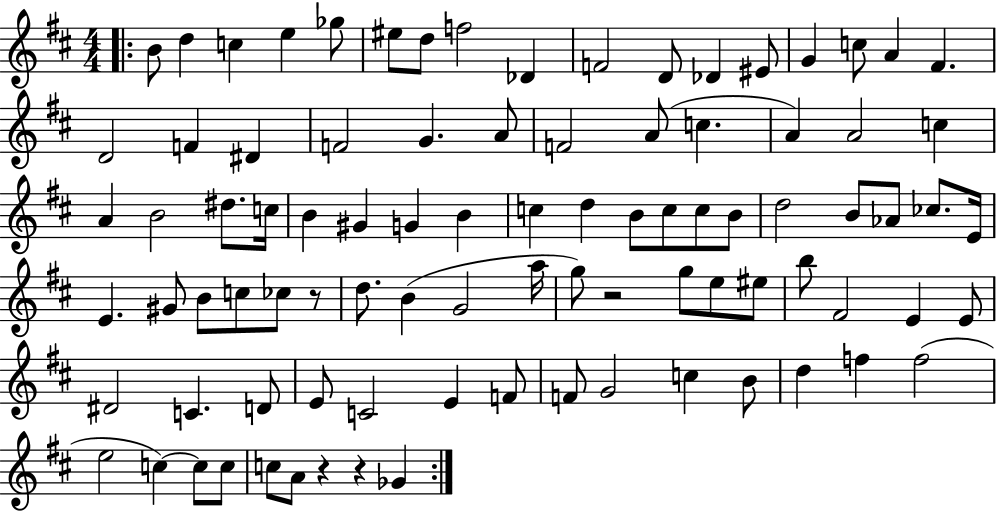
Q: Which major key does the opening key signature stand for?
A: D major